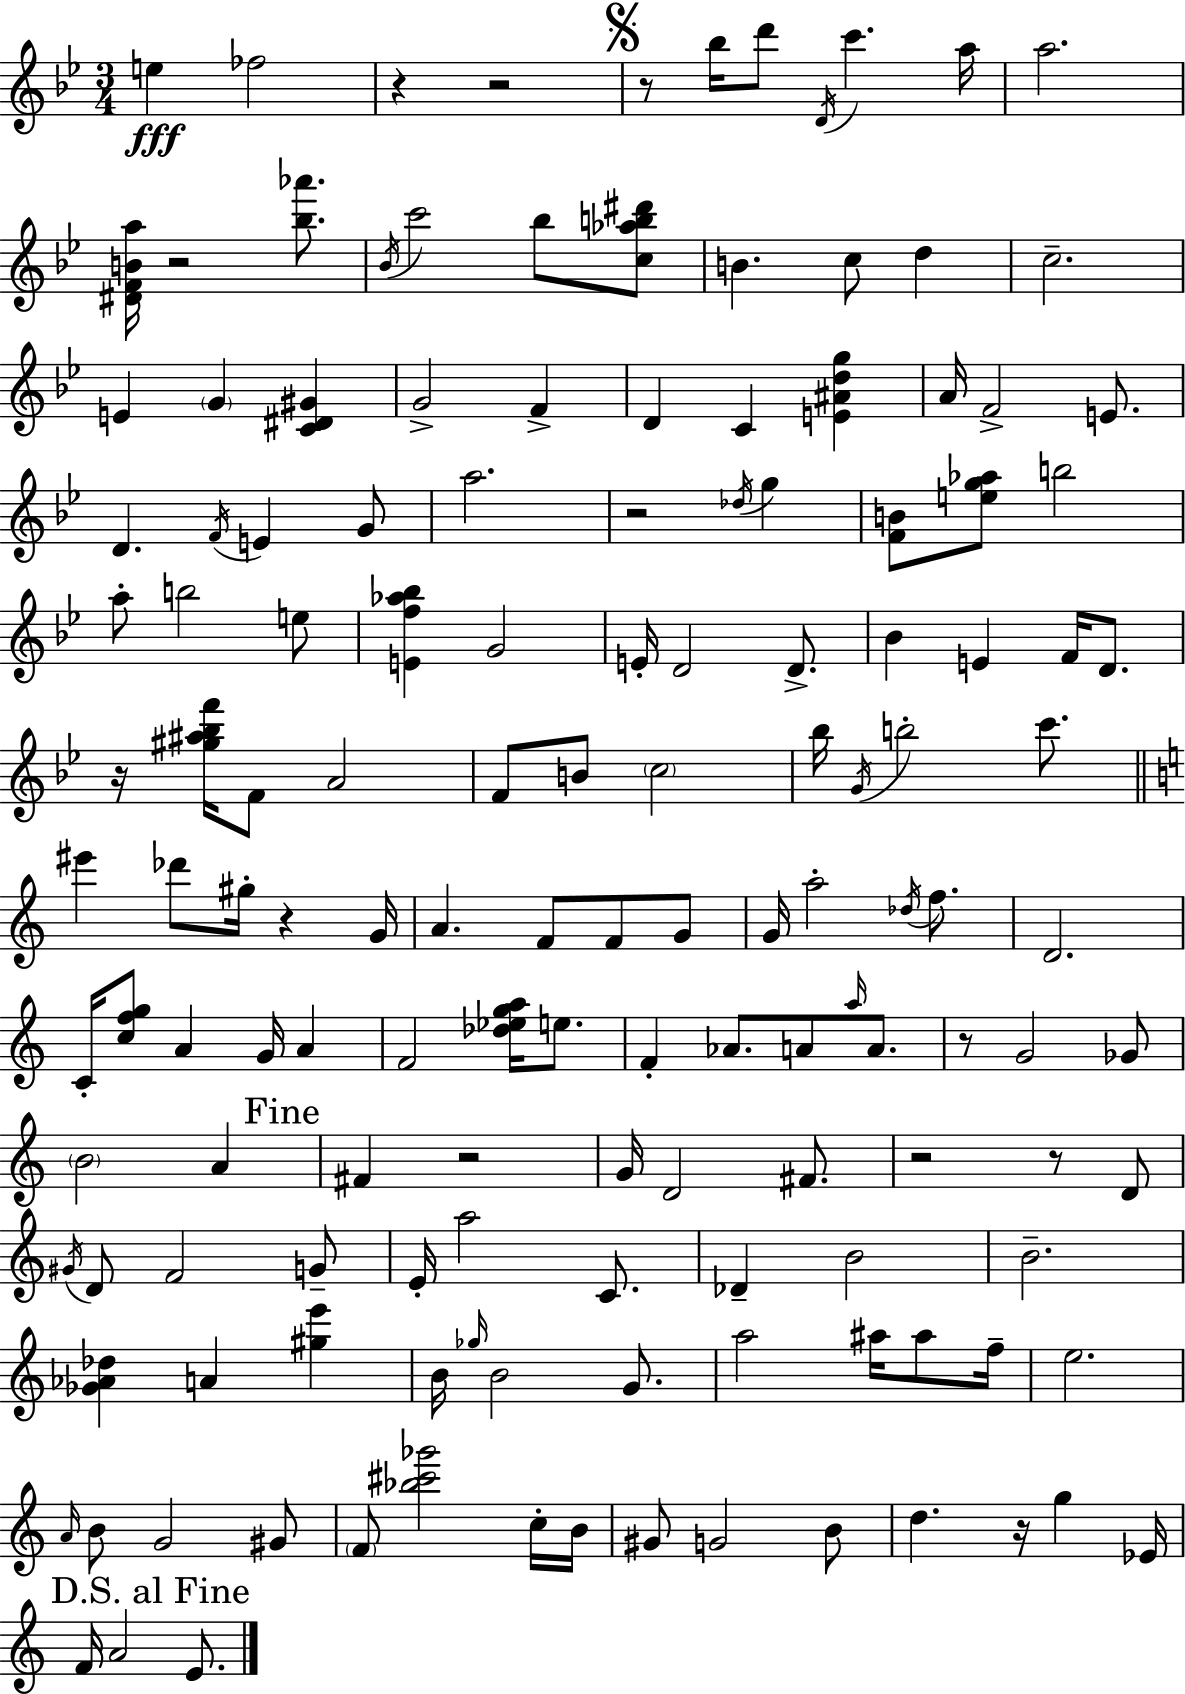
E5/q Fb5/h R/q R/h R/e Bb5/s D6/e {D4/s} C6/q. A5/s A5/h. [D#4,F4,B4,A5]/s R/h [Bb5,Ab6]/e. {Bb4/s} C6/h Bb5/e [C5,Ab5,B5,D#6]/e B4/q. C5/e D5/q C5/h. E4/q G4/q [C4,D#4,G#4]/q G4/h F4/q D4/q C4/q [E4,A#4,D5,G5]/q A4/s F4/h E4/e. D4/q. {F4/s} E4/q G4/e A5/h. R/h {Db5/s} G5/q [F4,B4]/e [E5,G5,Ab5]/e B5/h A5/e B5/h E5/e [E4,F5,Ab5,Bb5]/q G4/h E4/s D4/h D4/e. Bb4/q E4/q F4/s D4/e. R/s [G#5,A#5,Bb5,F6]/s F4/e A4/h F4/e B4/e C5/h Bb5/s {G4/s} B5/h C6/e. E#6/q Db6/e G#5/s R/q G4/s A4/q. F4/e F4/e G4/e G4/s A5/h {Db5/s} F5/e. D4/h. C4/s [C5,F5,G5]/e A4/q G4/s A4/q F4/h [Db5,Eb5,G5,A5]/s E5/e. F4/q Ab4/e. A4/e {A5/s} A4/e. R/e G4/h Gb4/e B4/h A4/q F#4/q R/h G4/s D4/h F#4/e. R/h R/e D4/e {G#4/s} D4/e F4/h G4/e E4/s A5/h C4/e. Db4/q B4/h B4/h. [Gb4,Ab4,Db5]/q A4/q [G#5,E6]/q B4/s {Gb5/s} B4/h G4/e. A5/h A#5/s A#5/e F5/s E5/h. {A4/s} B4/e G4/h G#4/e F4/e [Bb5,C#6,Gb6]/h C5/s B4/s G#4/e G4/h B4/e D5/q. R/s G5/q Eb4/s F4/s A4/h E4/e.